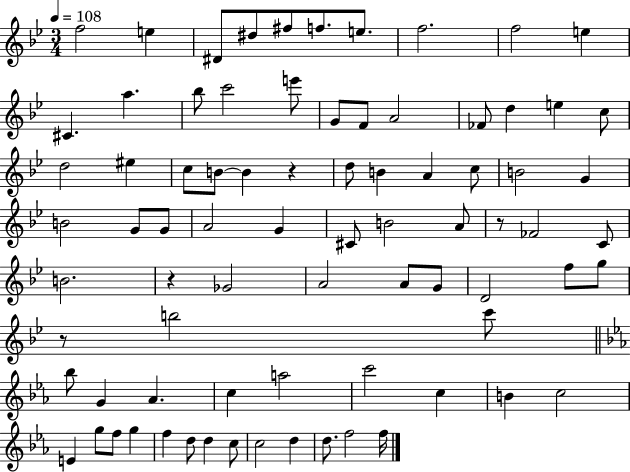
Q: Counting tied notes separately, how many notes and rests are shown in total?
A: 79